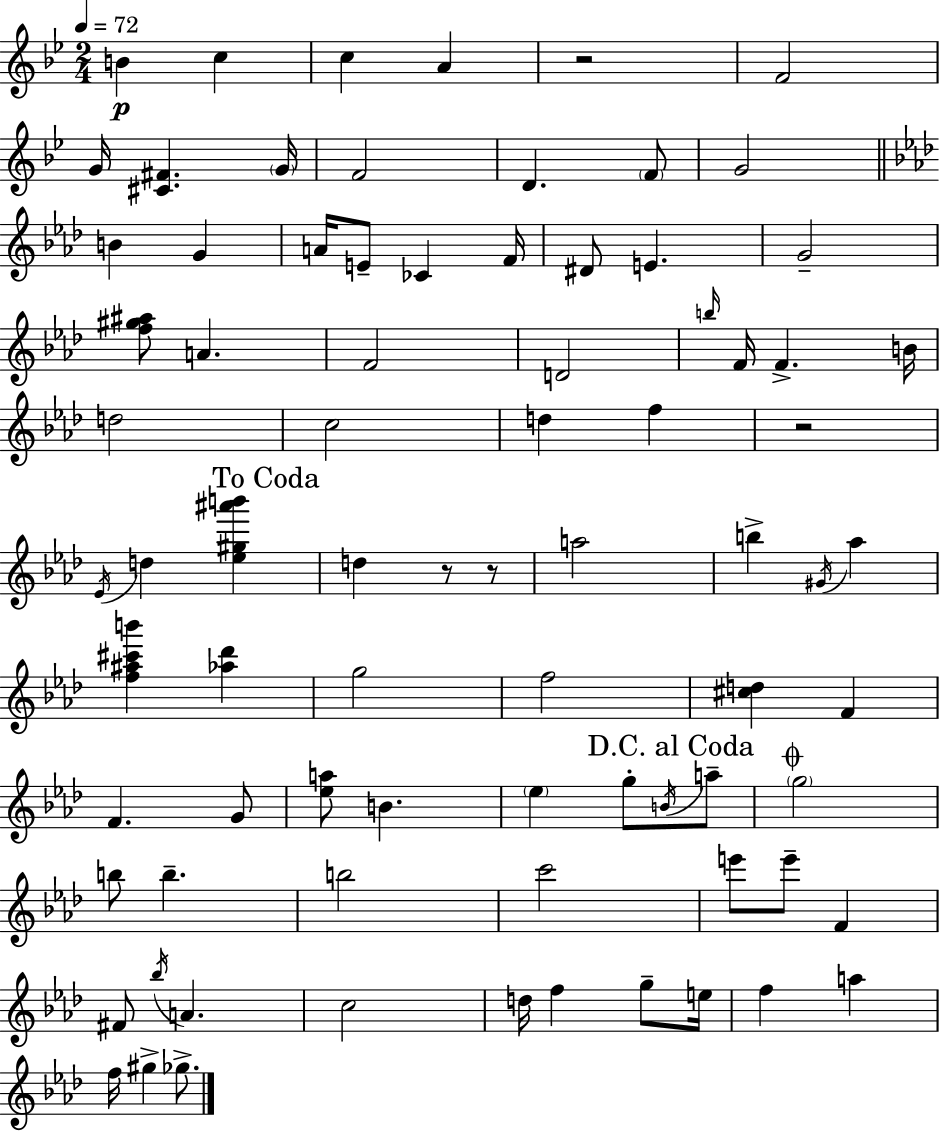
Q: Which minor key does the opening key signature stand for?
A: G minor